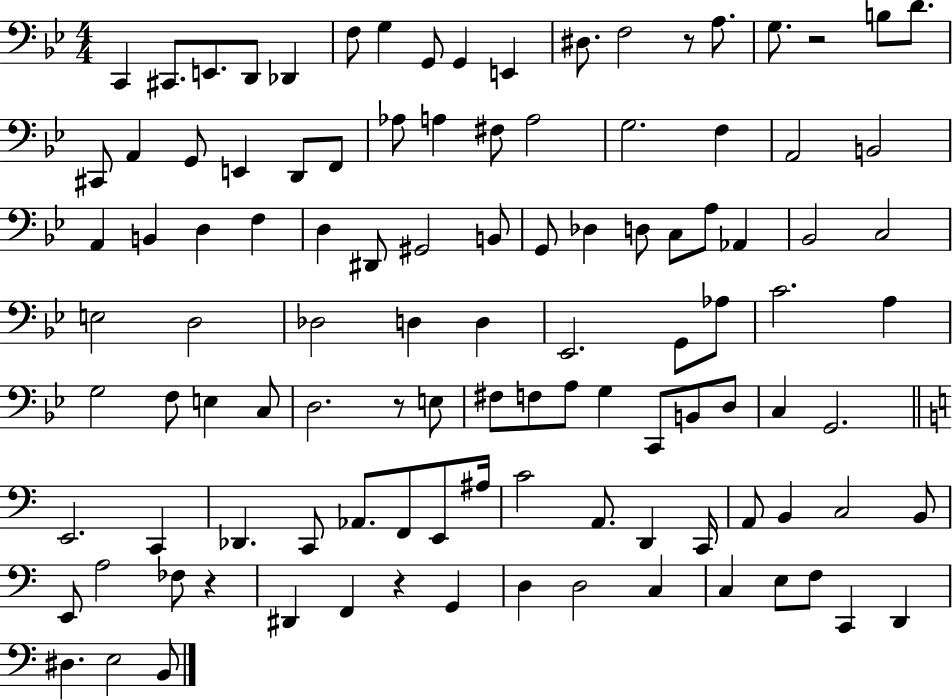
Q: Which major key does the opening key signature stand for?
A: Bb major